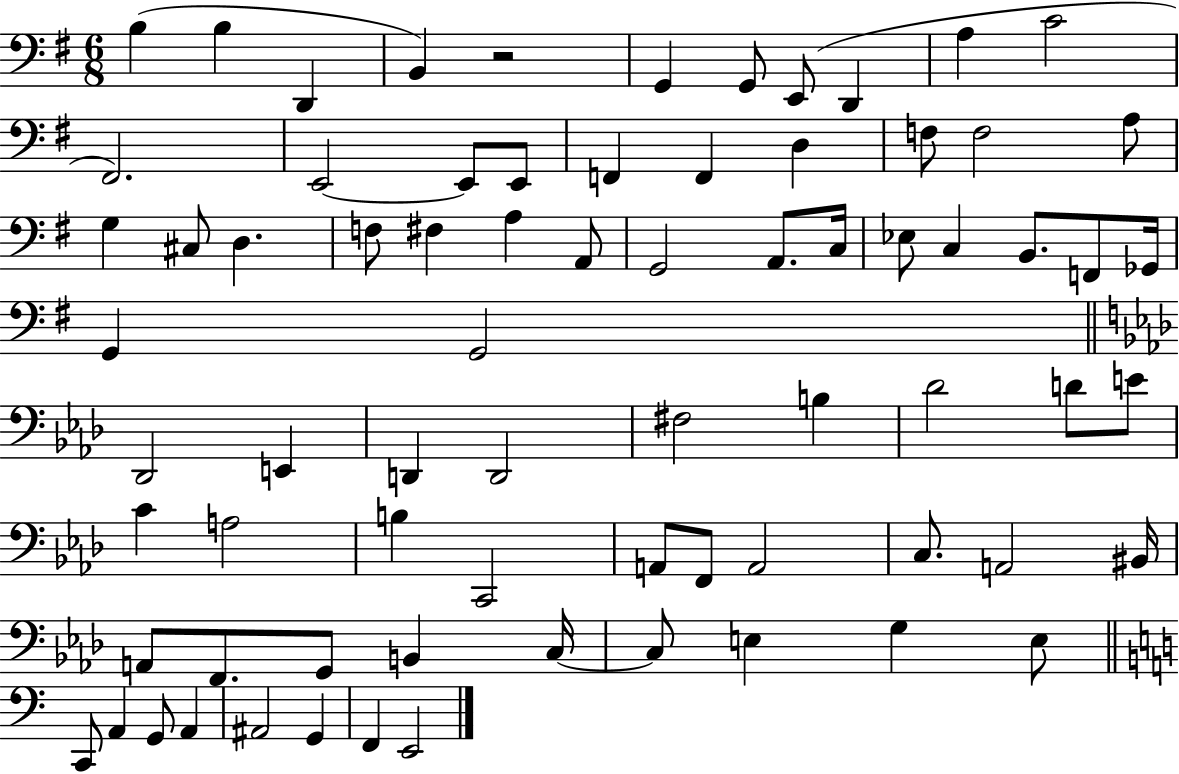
B3/q B3/q D2/q B2/q R/h G2/q G2/e E2/e D2/q A3/q C4/h F#2/h. E2/h E2/e E2/e F2/q F2/q D3/q F3/e F3/h A3/e G3/q C#3/e D3/q. F3/e F#3/q A3/q A2/e G2/h A2/e. C3/s Eb3/e C3/q B2/e. F2/e Gb2/s G2/q G2/h Db2/h E2/q D2/q D2/h F#3/h B3/q Db4/h D4/e E4/e C4/q A3/h B3/q C2/h A2/e F2/e A2/h C3/e. A2/h B#2/s A2/e F2/e. G2/e B2/q C3/s C3/e E3/q G3/q E3/e C2/e A2/q G2/e A2/q A#2/h G2/q F2/q E2/h